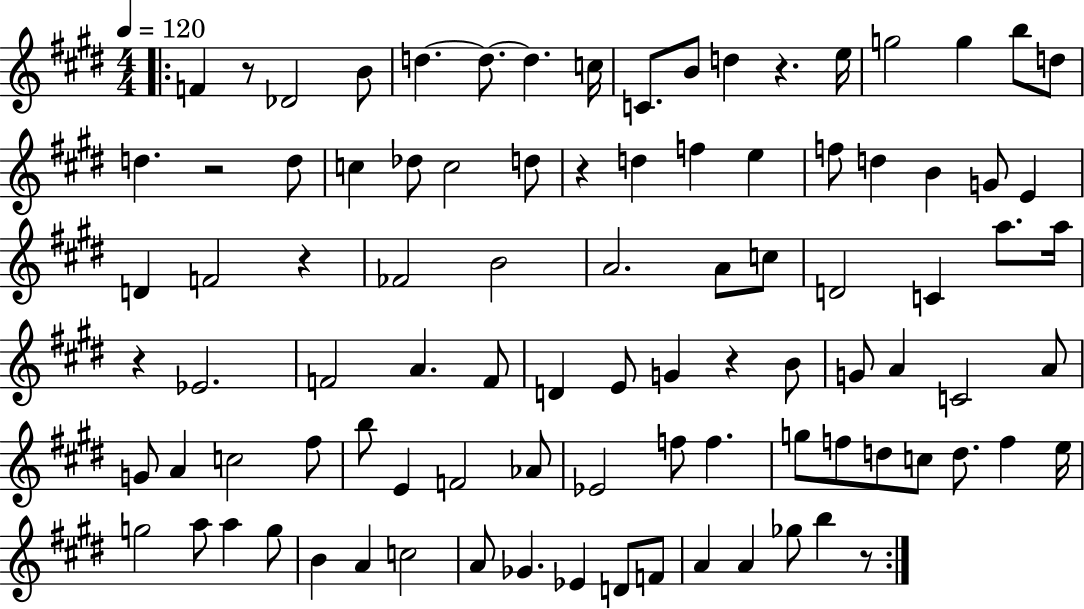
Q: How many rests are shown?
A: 8